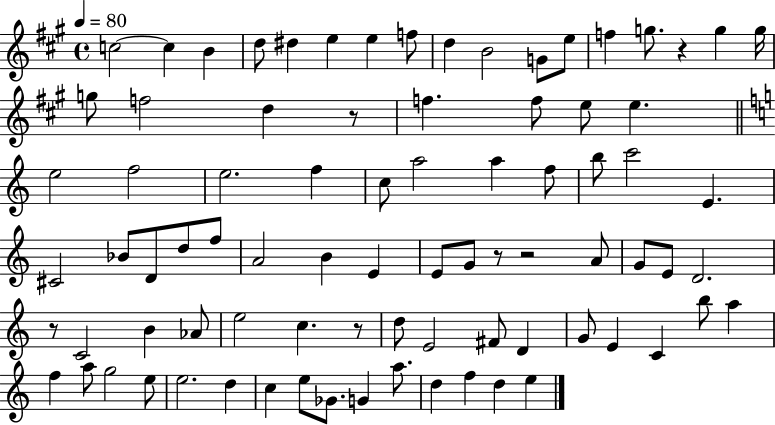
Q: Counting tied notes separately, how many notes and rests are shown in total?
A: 83